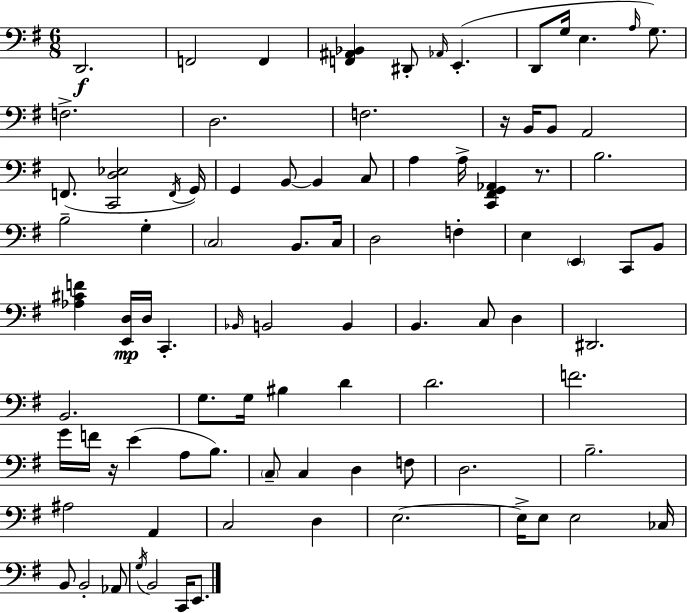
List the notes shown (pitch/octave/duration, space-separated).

D2/h. F2/h F2/q [F2,A#2,Bb2]/q D#2/e {Ab2/s} E2/q. D2/e G3/s E3/q. {A3/s} G3/e. F3/h. D3/h. F3/h. R/s B2/s B2/e A2/h F2/e. [C2,D3,Eb3]/h {F2/s} G2/s G2/q B2/e B2/q C3/e A3/q A3/s [C2,F#2,G2,Ab2]/q R/e. B3/h. B3/h G3/q C3/h B2/e. C3/s D3/h F3/q E3/q E2/q C2/e B2/e [Ab3,C#4,F4]/q [E2,D3]/s D3/s C2/q. {Bb2/s} B2/h B2/q B2/q. C3/e D3/q D#2/h. B2/h. G3/e. G3/s B#3/q D4/q D4/h. F4/h. G4/s F4/s R/s E4/q A3/e B3/e. C3/e C3/q D3/q F3/e D3/h. B3/h. A#3/h A2/q C3/h D3/q E3/h. E3/s E3/e E3/h Cb3/s B2/e B2/h Ab2/e {G3/s} B2/h C2/s E2/e.